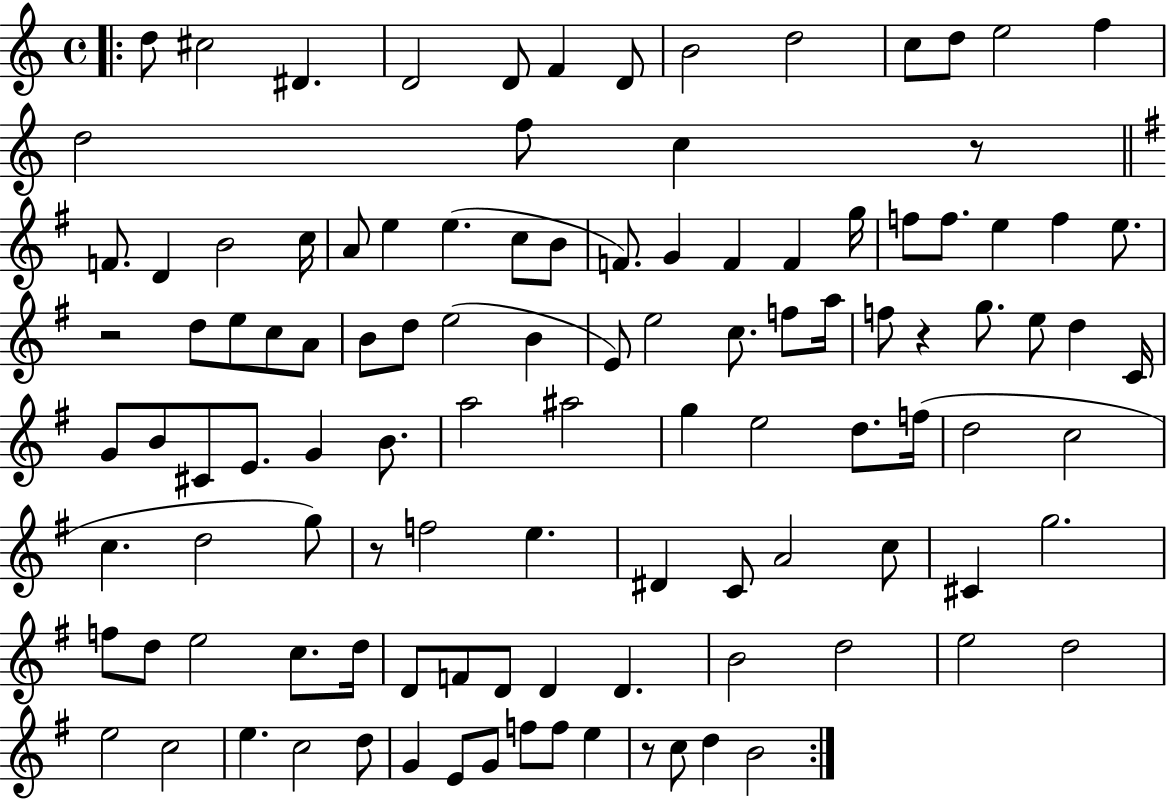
{
  \clef treble
  \time 4/4
  \defaultTimeSignature
  \key c \major
  \repeat volta 2 { \bar ".|:" d''8 cis''2 dis'4. | d'2 d'8 f'4 d'8 | b'2 d''2 | c''8 d''8 e''2 f''4 | \break d''2 f''8 c''4 r8 | \bar "||" \break \key g \major f'8. d'4 b'2 c''16 | a'8 e''4 e''4.( c''8 b'8 | f'8.) g'4 f'4 f'4 g''16 | f''8 f''8. e''4 f''4 e''8. | \break r2 d''8 e''8 c''8 a'8 | b'8 d''8 e''2( b'4 | e'8) e''2 c''8. f''8 a''16 | f''8 r4 g''8. e''8 d''4 c'16 | \break g'8 b'8 cis'8 e'8. g'4 b'8. | a''2 ais''2 | g''4 e''2 d''8. f''16( | d''2 c''2 | \break c''4. d''2 g''8) | r8 f''2 e''4. | dis'4 c'8 a'2 c''8 | cis'4 g''2. | \break f''8 d''8 e''2 c''8. d''16 | d'8 f'8 d'8 d'4 d'4. | b'2 d''2 | e''2 d''2 | \break e''2 c''2 | e''4. c''2 d''8 | g'4 e'8 g'8 f''8 f''8 e''4 | r8 c''8 d''4 b'2 | \break }
}